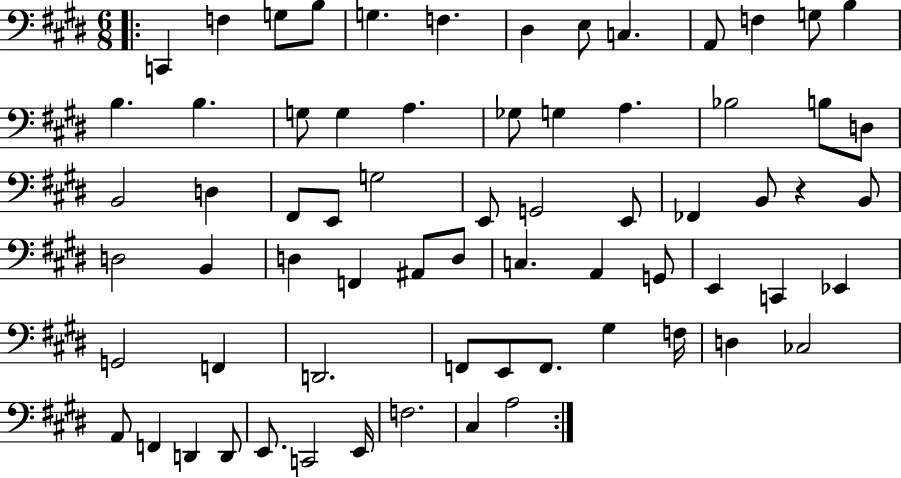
X:1
T:
M:6/8
L:1/8
K:E clef=bass
|: =C,,2 =F,2 =G, B, | =G,3 =F,3 | D,2 E, =C,3 | A,, =F,2 =G, B,2 |
B,3 B,3 | =G, =G,2 A,3 | _G, =G,2 A,3 | _B,4 =B, =D, |
B,,4 =D,2 | F,, E,, =G,4 | E,, =G,,4 E,, | _F,,2 B,, z2 B,, |
=D,4 B,,2 | =D,2 =F,,2 ^A,, =D, | =C,3 A,,2 =G,, | E,,2 =C,,2 _E,,2 |
=G,,4 =F,,2 | =D,,6 | =F,, E,, =F,,3/2 G,2 =F,/2 | =D,2 _C,4 |
A,, =F,,2 =D,,2 =D,, | E,,3/2 =C,,4 E,,/2 | =F,6 | C,2 A,4 :|